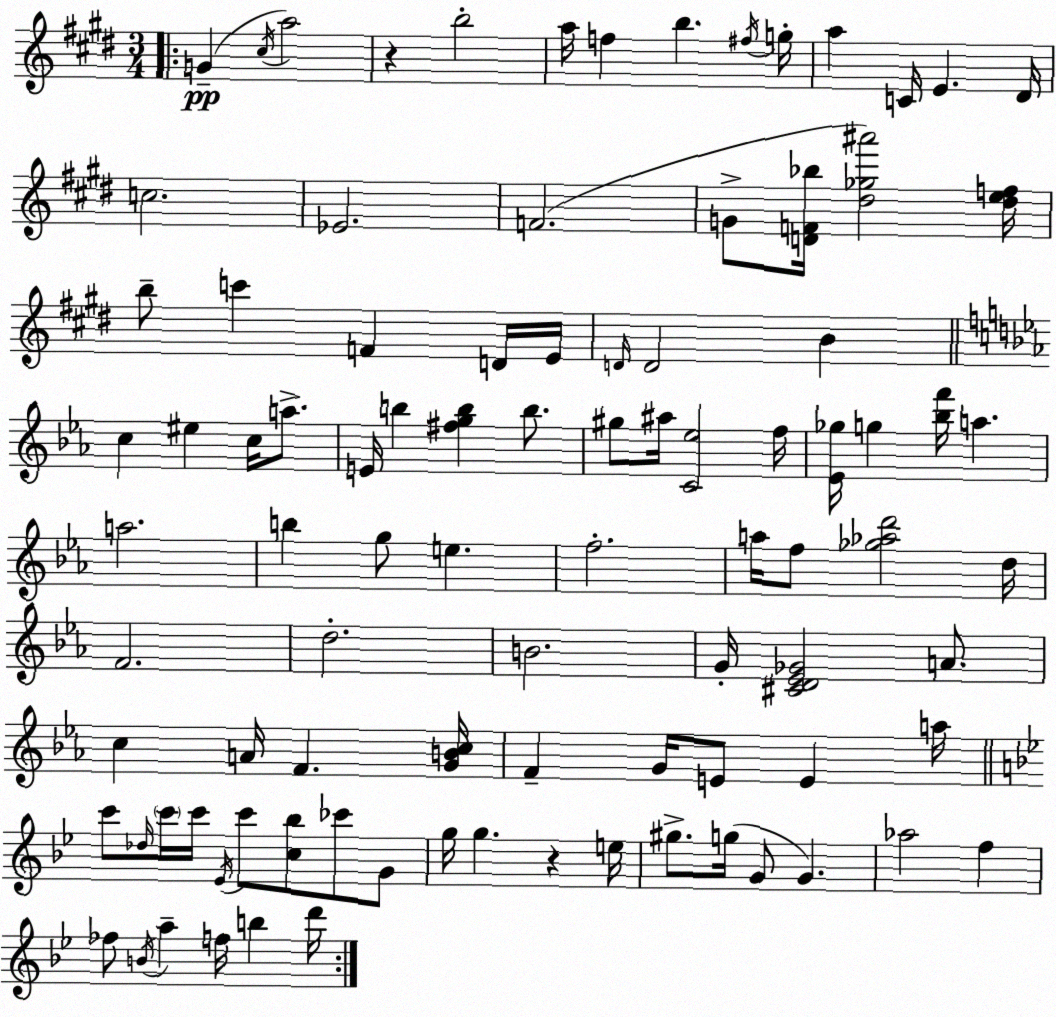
X:1
T:
M:3/4
L:1/8
K:E
|: (!pp!!tenuto!=G2 {/c/2} a4) | z2 .b4 | a/2 =f2 b3 {/^f/2} .=g/2 | a2 =C/2 E3 D/2 |
=c6 | _E6 | (=F6 | !accent!=G [=D=F_b]/2 [^d_g^a']4) [^de=f]/2 |
!tenuto!b =c'2 =F2 =D/2 E/2 | {=D/2} =D4 B2 ||
K:Cm
c2 ^e2 c/2 !accent!=a3/2 | =E/2 =b2 [^fg=b]2 =b3/2 | ^g ^a/2 [Ce]4 f/2 | [E_g]/2 =g2 [bf']/2 =a3 |
=a6 | =b2 g =e3 | .f6 | =a/2 f [_g_ad']4 d/2 |
F6 | .d6 | =B6 | .G/2 [^CDE_G]4 =A3/2 |
c2 =A/2 F3 [G=Bc]/2 | !tenuto!F2 G/2 =E =E2 =a/2 ||
K:Bb
c' {_d/2} c'/2 c'/2 {/E/2} c' [cb] _c' G | g/2 g3 z2 =e/2 | !accent!^g3/2 (=g/2 =G =G3) | _a4 f2 |
_f {/=B/2} !tenuto!a2 =f/2 =b2 d'/2 :|